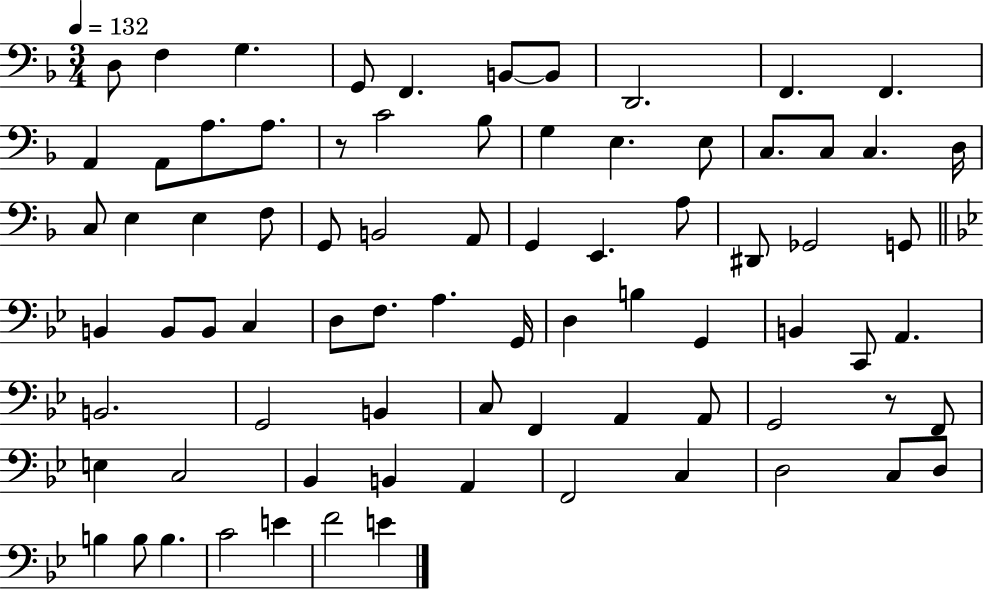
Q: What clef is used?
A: bass